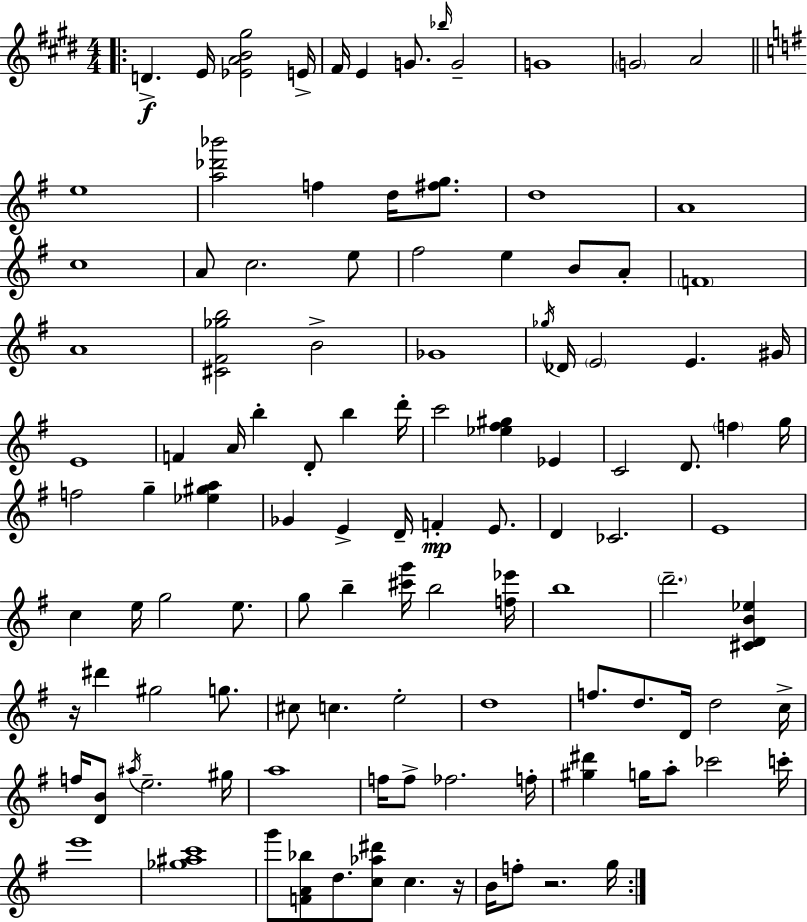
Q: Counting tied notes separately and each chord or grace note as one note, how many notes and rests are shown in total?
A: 114